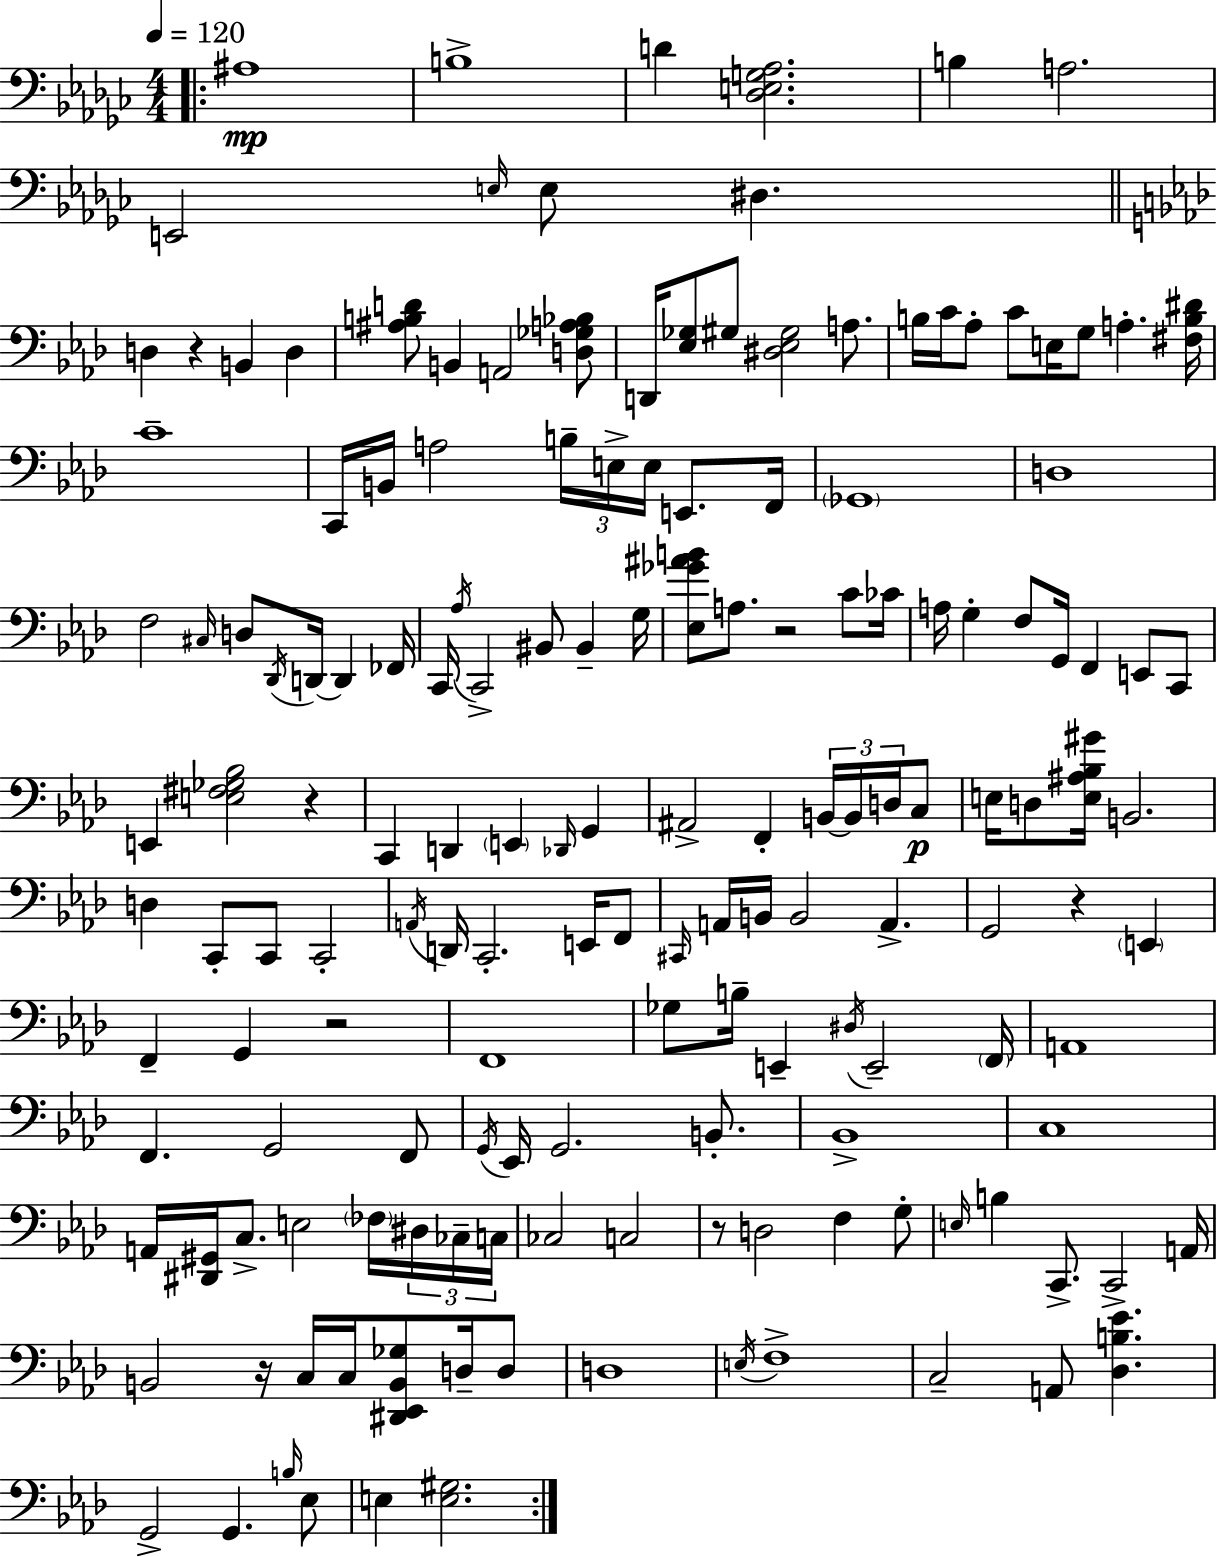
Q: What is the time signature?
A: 4/4